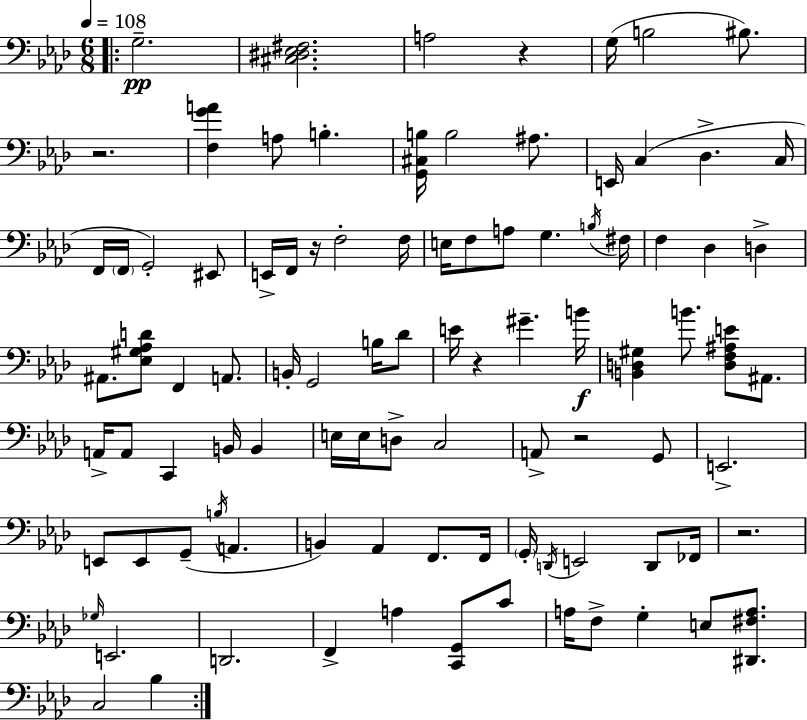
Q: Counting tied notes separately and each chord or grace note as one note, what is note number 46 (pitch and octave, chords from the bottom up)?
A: B4